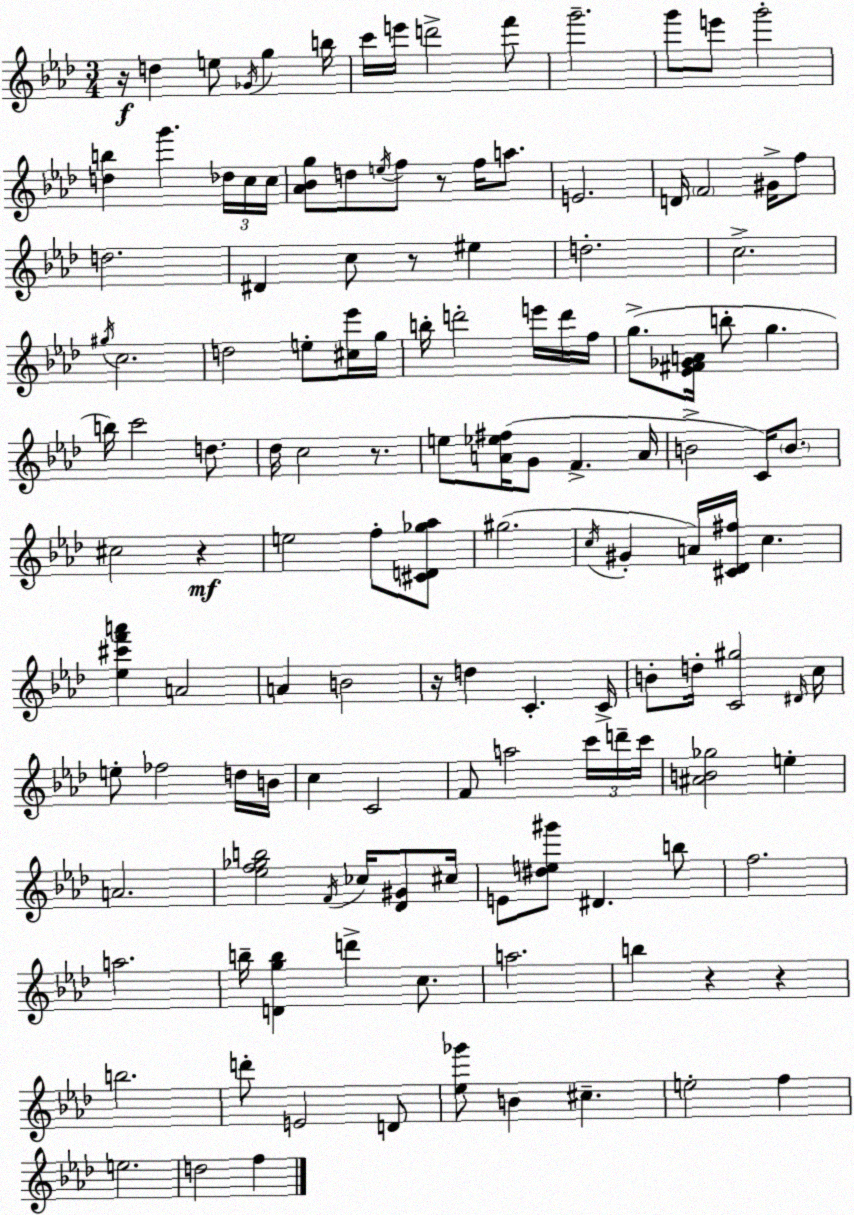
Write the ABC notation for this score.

X:1
T:
M:3/4
L:1/8
K:Ab
!f!z/2 =d2 =e {/_G/2} =g2 =b/2 | c'/2 =e'/2 !accent!=d'4 f' | !tenuto!g'6 | g' =e' .g'4 |
[=d=b]2 g'3 (3_d/2 c/2 c/2 | [ABg] =d {/=e/2} f z f/2 =a3/2 | =E6 | =D/2 F4 !accent!^G/2 f |
=d6 | ^D2 c z ^e2 | .=d6 | !accent!c6 |
{/^g/2} c6 | =d4 .=e [^c_e']/2 g/2 | .=b/2 .=d'4 =e'/2 =d'/2 f/2 | (!accent!g3/2 [E^F_G=A]/2 .=b =g3 |
=b/2) c'4 =d3/2 | d/2 c4 z3/2 | =e ([=A_e^f]/2 G !accent!=F3 =A/2 | !accent!=B4 C/2) =B3/2 |
^c4 !mf!z2 | =e4 .f [^C=D_ga] | (^g6 | {/c/2} .^G2 =A/2) [^CD^f]/2 =c3 |
[e^c'f'=a']2 =A4 | =A2 =B4 | z/2 =d2 .C3 !accent!C/2 | .=B .=d/2 [C^g]4 {^D/2} c/2 |
.=e _f4 =d/2 =B/2 | c2 C4 | F =a4 (3c'/2 !tenuto!=d'/2 c'/2 | [^A=B_g]4 .=e2 |
=A6 | [ef_g=b]4 {/F/2} _c/2 [D^G] ^c/2 | =E [^d=e^g'] ^D3 =b | f6 |
=a6 | !tenuto!=b/2 [=Dg=b]2 !accent!=d'2 c3/2 | =a6 | =b2 z2 z2 |
=b6 | .=d' =E4 =D | [e_g'] =B2 !tenuto!^c3 | .=e4 f2 |
=e6 | =d4 f2 |]